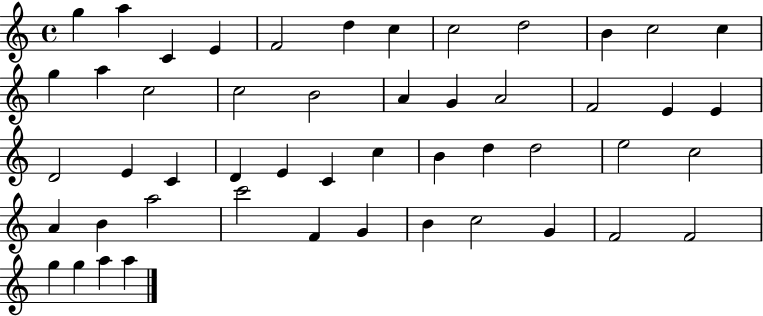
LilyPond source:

{
  \clef treble
  \time 4/4
  \defaultTimeSignature
  \key c \major
  g''4 a''4 c'4 e'4 | f'2 d''4 c''4 | c''2 d''2 | b'4 c''2 c''4 | \break g''4 a''4 c''2 | c''2 b'2 | a'4 g'4 a'2 | f'2 e'4 e'4 | \break d'2 e'4 c'4 | d'4 e'4 c'4 c''4 | b'4 d''4 d''2 | e''2 c''2 | \break a'4 b'4 a''2 | c'''2 f'4 g'4 | b'4 c''2 g'4 | f'2 f'2 | \break g''4 g''4 a''4 a''4 | \bar "|."
}